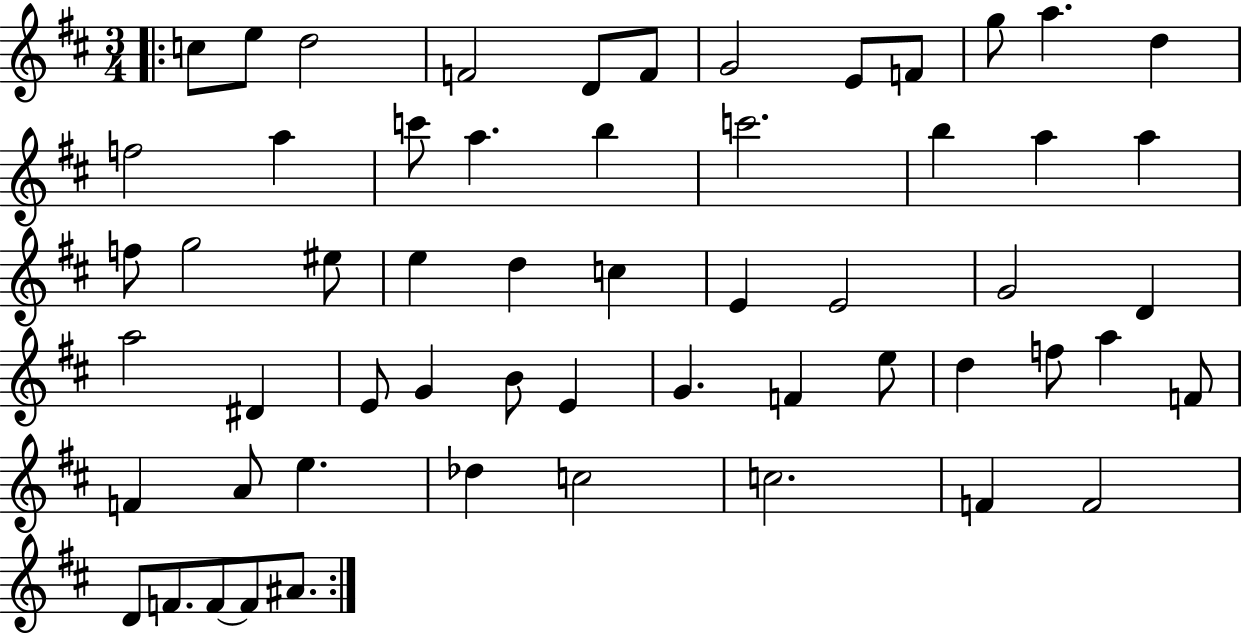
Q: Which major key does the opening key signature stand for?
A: D major